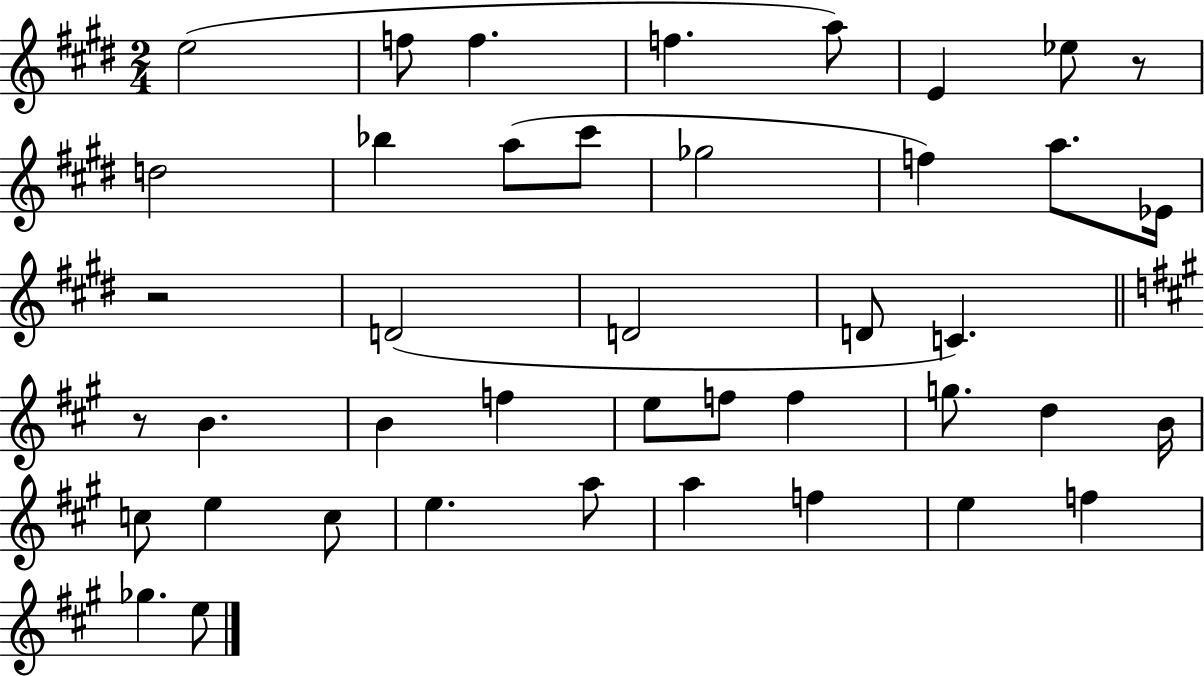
E5/h F5/e F5/q. F5/q. A5/e E4/q Eb5/e R/e D5/h Bb5/q A5/e C#6/e Gb5/h F5/q A5/e. Eb4/s R/h D4/h D4/h D4/e C4/q. R/e B4/q. B4/q F5/q E5/e F5/e F5/q G5/e. D5/q B4/s C5/e E5/q C5/e E5/q. A5/e A5/q F5/q E5/q F5/q Gb5/q. E5/e